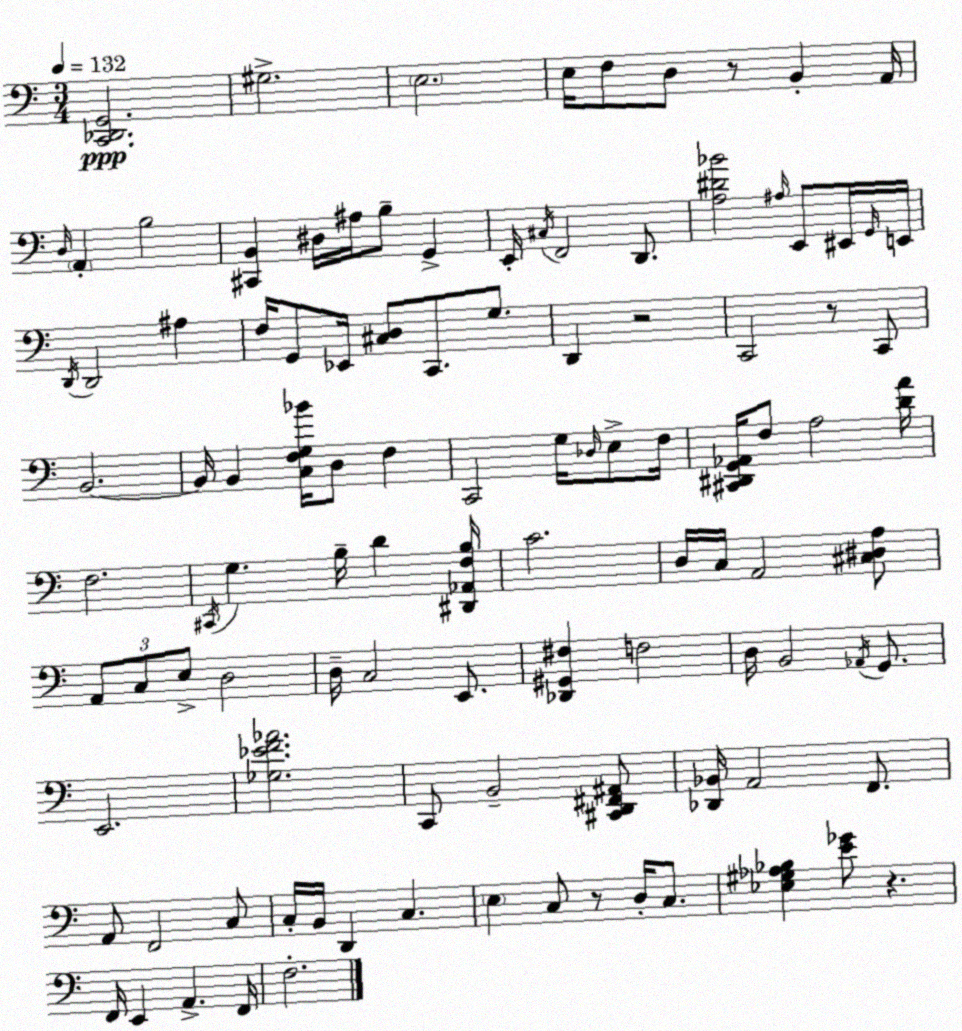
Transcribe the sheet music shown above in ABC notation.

X:1
T:
M:3/4
L:1/8
Q:1/4=132
K:Am clef=bass
!ppp![C,,_D,,G,,]6 | !accent!^G,6 | E,6 | E,/2 F, D, z .B,,2 A,,/2 |
{D,/2} .A,,2 B,4 | [^C,,B,,]2 ^D,/2 ^A,/2 !tenuto!B, !accent!G,,2 | .E,,/2 {/^C,/2} F,,4 D,,3/2 | [A,^D_B]4 {^A,/2} E,, ^E,,/2 {G,,/2} =E,,/2 |
{/D,,/2} D,,4 ^A,2 | F,/2 G,, _E,,/2 [^C,D,] =C,,3/2 G,3/2 | D,,2 z4 | C,,4 z C,, |
B,,6- | B,,/2 B,,2 [C,F,G,_B]/2 D, F,2 | C,,4 G,/2 {_D,/2} !accent!E, F,/2 | [^C,,^D,,G,,_A,,]/2 F, =A,4 [=D=A]/2 |
F,6 | {/^C,,/2} G,3 !tenuto!B,/2 D2 [^D,,_A,,F,B,]/2 | C6 | D,/2 C,/2 A,,4 [^C,^D,A,] |
(3A,, C, !accent!E, D,4 | !tenuto!D,/2 C,4 E,,3/2 | [_D,,^G,,^F,]2 =F,4 | D,/2 B,,4 {/_A,,/2} G,,3/2 |
E,,6 | [_G,_EF_A]6 | C,, !tenuto!B,,4 [^C,,D,,^F,,^A,,] | [_D,,_B,,]/2 A,,4 F,,3/2 |
A,, F,,4 C, | .C,/2 B,,/2 D,,2 C,3 | E,2 C, z .D,/2 C,3/2 | [_E,^G,_A,_B,]2 [=E_G] z3 |
F,,/2 E,,2 !accent!A,,3 F,,/2 | .F,6 |]